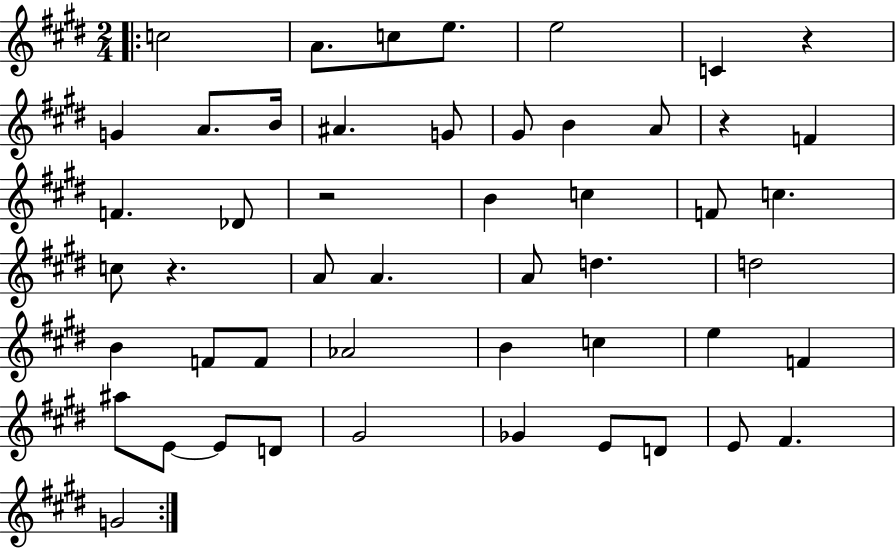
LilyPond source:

{
  \clef treble
  \numericTimeSignature
  \time 2/4
  \key e \major
  \repeat volta 2 { \bar ".|:" c''2 | a'8. c''8 e''8. | e''2 | c'4 r4 | \break g'4 a'8. b'16 | ais'4. g'8 | gis'8 b'4 a'8 | r4 f'4 | \break f'4. des'8 | r2 | b'4 c''4 | f'8 c''4. | \break c''8 r4. | a'8 a'4. | a'8 d''4. | d''2 | \break b'4 f'8 f'8 | aes'2 | b'4 c''4 | e''4 f'4 | \break ais''8 e'8~ e'8 d'8 | gis'2 | ges'4 e'8 d'8 | e'8 fis'4. | \break g'2 | }
}